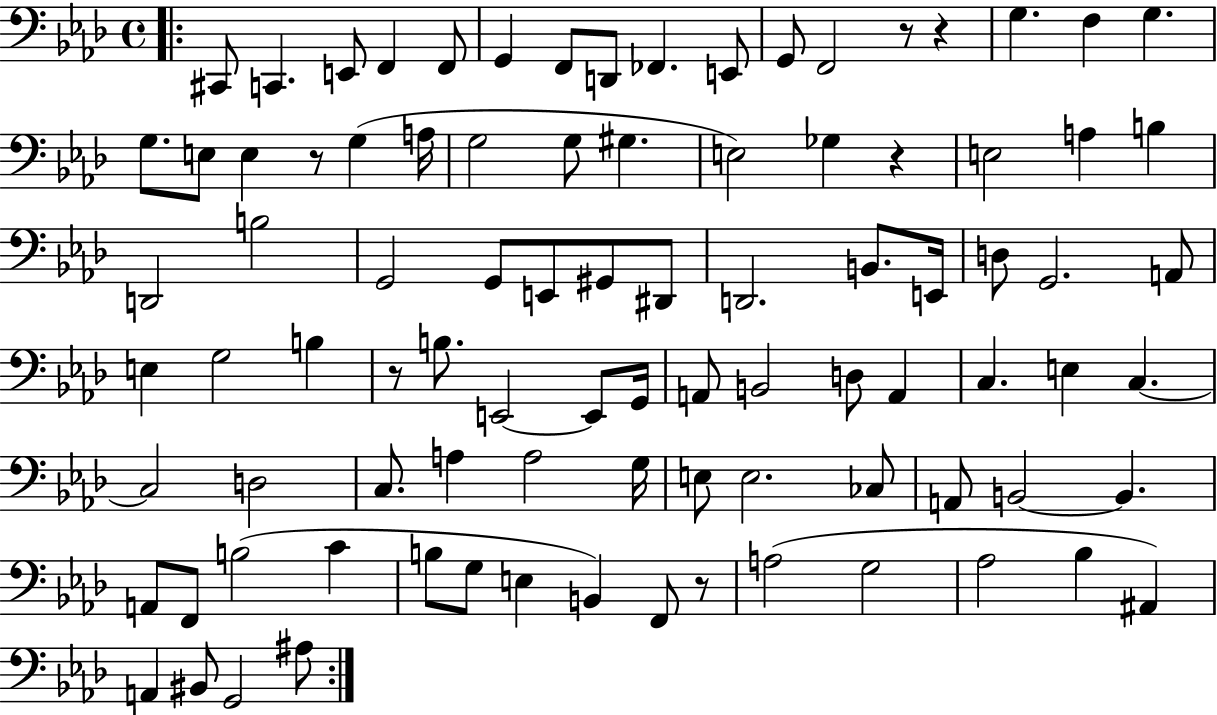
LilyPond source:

{
  \clef bass
  \time 4/4
  \defaultTimeSignature
  \key aes \major
  \repeat volta 2 { \bar ".|:" cis,8 c,4. e,8 f,4 f,8 | g,4 f,8 d,8 fes,4. e,8 | g,8 f,2 r8 r4 | g4. f4 g4. | \break g8. e8 e4 r8 g4( a16 | g2 g8 gis4. | e2) ges4 r4 | e2 a4 b4 | \break d,2 b2 | g,2 g,8 e,8 gis,8 dis,8 | d,2. b,8. e,16 | d8 g,2. a,8 | \break e4 g2 b4 | r8 b8. e,2~ e,8 g,16 | a,8 b,2 d8 a,4 | c4. e4 c4.~ | \break c2 d2 | c8. a4 a2 g16 | e8 e2. ces8 | a,8 b,2~ b,4. | \break a,8 f,8 b2( c'4 | b8 g8 e4 b,4) f,8 r8 | a2( g2 | aes2 bes4 ais,4) | \break a,4 bis,8 g,2 ais8 | }
}